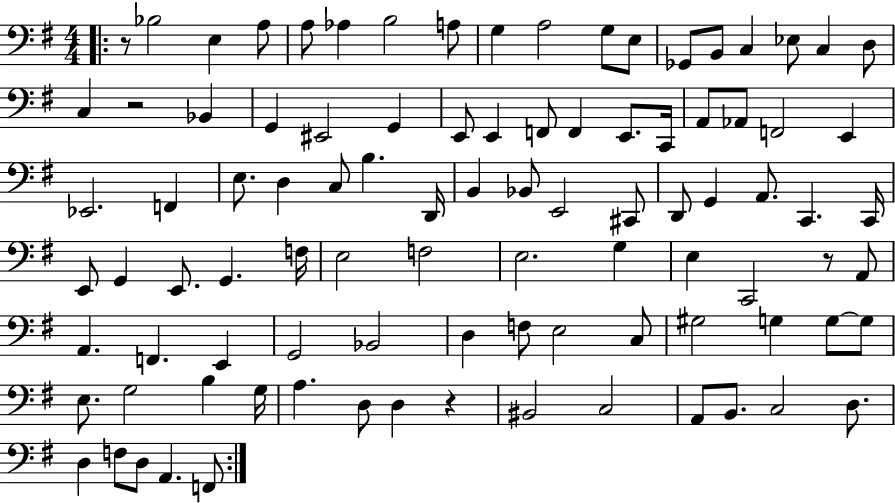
R/e Bb3/h E3/q A3/e A3/e Ab3/q B3/h A3/e G3/q A3/h G3/e E3/e Gb2/e B2/e C3/q Eb3/e C3/q D3/e C3/q R/h Bb2/q G2/q E#2/h G2/q E2/e E2/q F2/e F2/q E2/e. C2/s A2/e Ab2/e F2/h E2/q Eb2/h. F2/q E3/e. D3/q C3/e B3/q. D2/s B2/q Bb2/e E2/h C#2/e D2/e G2/q A2/e. C2/q. C2/s E2/e G2/q E2/e. G2/q. F3/s E3/h F3/h E3/h. G3/q E3/q C2/h R/e A2/e A2/q. F2/q. E2/q G2/h Bb2/h D3/q F3/e E3/h C3/e G#3/h G3/q G3/e G3/e E3/e. G3/h B3/q G3/s A3/q. D3/e D3/q R/q B#2/h C3/h A2/e B2/e. C3/h D3/e. D3/q F3/e D3/e A2/q. F2/e